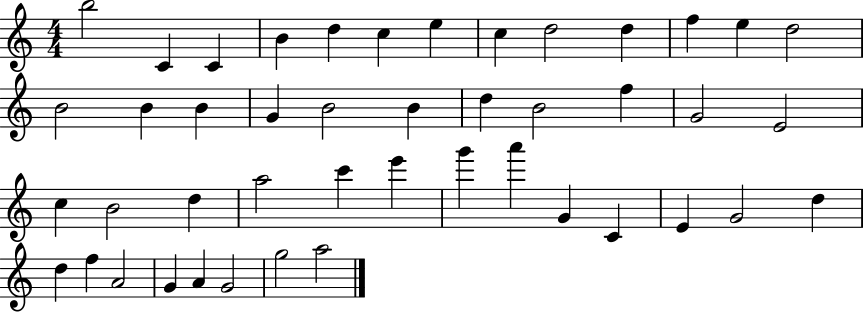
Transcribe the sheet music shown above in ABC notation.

X:1
T:
M:4/4
L:1/8
K:C
b4 C2 C2 | B2 d2 c2 e2 | c2 d4 d2 | f2 e2 d4 |
B4 B2 B2 | G2 B4 B2 | d2 B4 f2 | G4 E4 |
c2 B4 d2 | a4 c'2 e'2 | g'2 a'2 G2 C2 | E2 G4 d2 |
d2 f2 A4 | G2 A2 G4 | g4 a4 |]